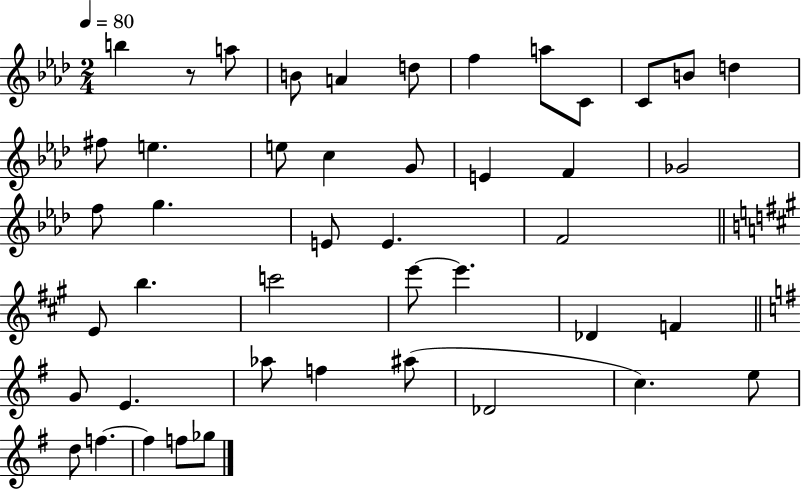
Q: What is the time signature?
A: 2/4